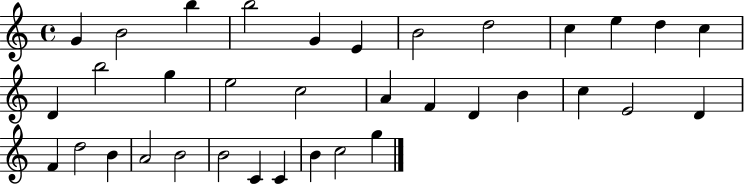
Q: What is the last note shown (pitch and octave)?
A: G5